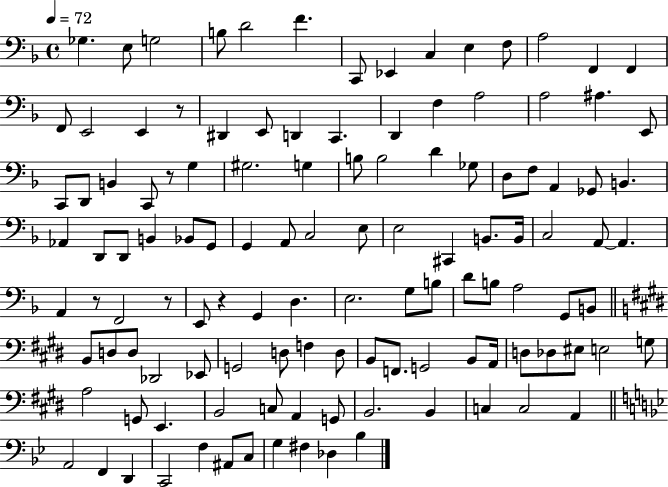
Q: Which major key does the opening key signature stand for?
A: F major